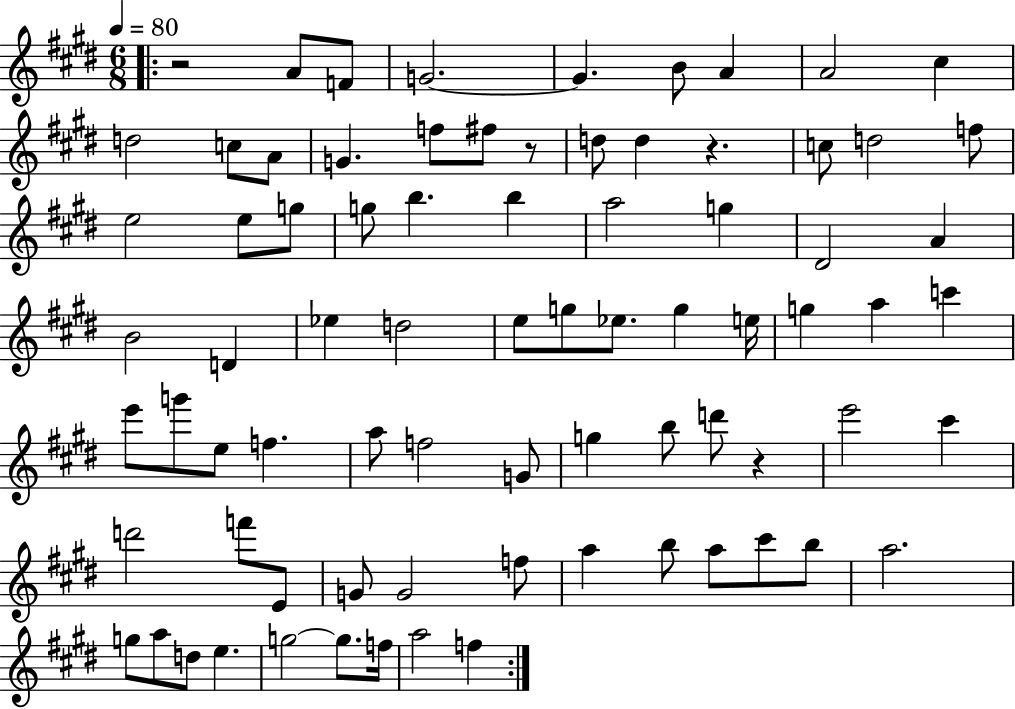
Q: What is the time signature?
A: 6/8